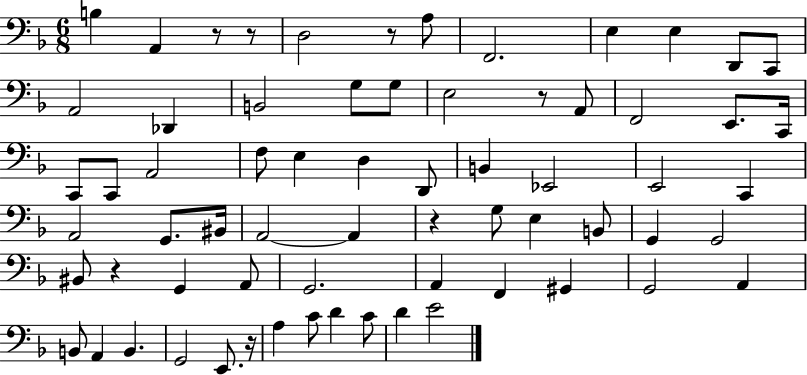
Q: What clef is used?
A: bass